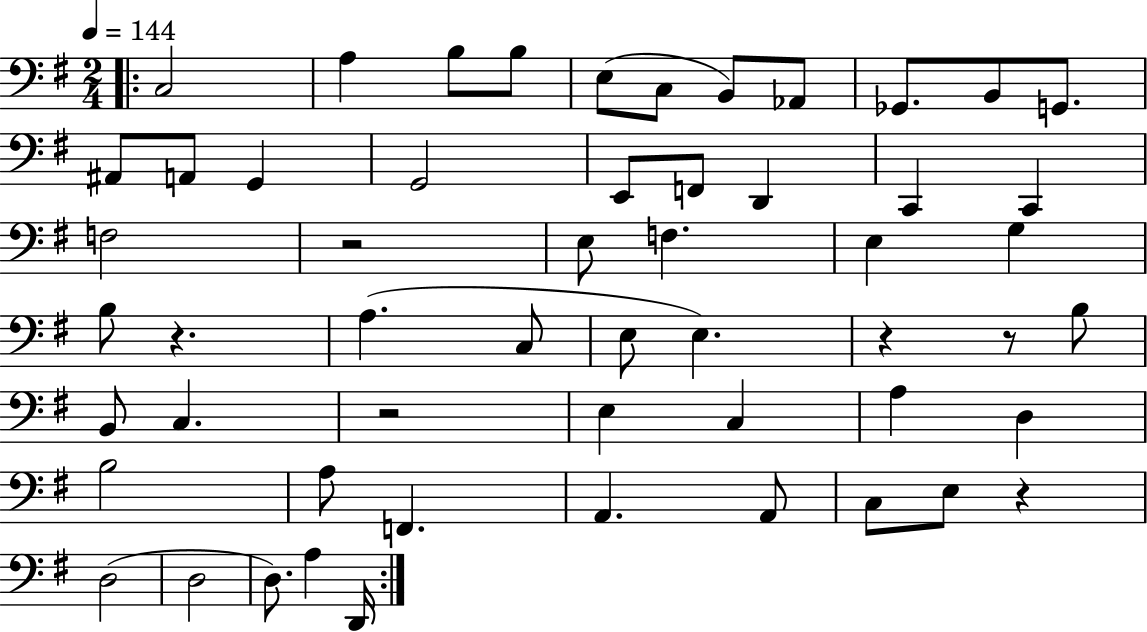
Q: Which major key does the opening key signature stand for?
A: G major